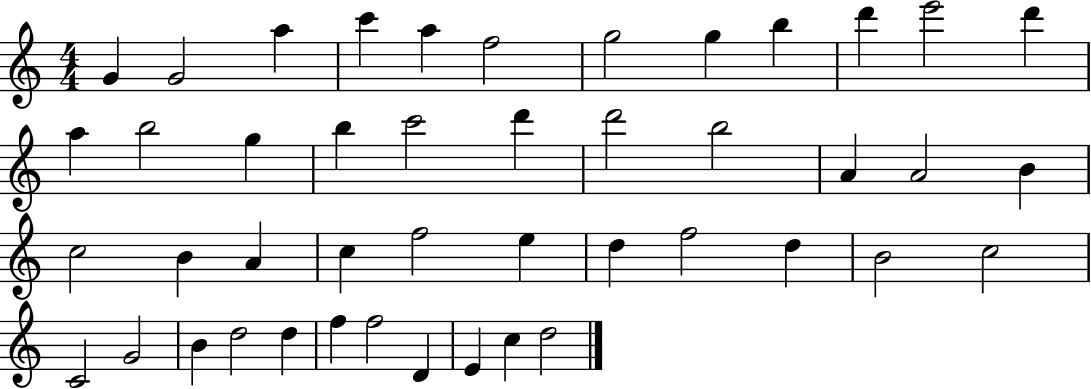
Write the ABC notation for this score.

X:1
T:
M:4/4
L:1/8
K:C
G2 G4 a2 | c'2 a2 f4 | g4 g2 b2 | d'2 e'4 d'2 |
a2 b4 g2 | b2 c'4 d'2 | d'4 b4 | A2 A4 B2 |
c4 B2 A2 | c2 f4 e2 | d2 f4 d2 | B4 c4 |
C4 G4 | B2 d4 d2 | f2 f4 D2 | E2 c2 d4 |]